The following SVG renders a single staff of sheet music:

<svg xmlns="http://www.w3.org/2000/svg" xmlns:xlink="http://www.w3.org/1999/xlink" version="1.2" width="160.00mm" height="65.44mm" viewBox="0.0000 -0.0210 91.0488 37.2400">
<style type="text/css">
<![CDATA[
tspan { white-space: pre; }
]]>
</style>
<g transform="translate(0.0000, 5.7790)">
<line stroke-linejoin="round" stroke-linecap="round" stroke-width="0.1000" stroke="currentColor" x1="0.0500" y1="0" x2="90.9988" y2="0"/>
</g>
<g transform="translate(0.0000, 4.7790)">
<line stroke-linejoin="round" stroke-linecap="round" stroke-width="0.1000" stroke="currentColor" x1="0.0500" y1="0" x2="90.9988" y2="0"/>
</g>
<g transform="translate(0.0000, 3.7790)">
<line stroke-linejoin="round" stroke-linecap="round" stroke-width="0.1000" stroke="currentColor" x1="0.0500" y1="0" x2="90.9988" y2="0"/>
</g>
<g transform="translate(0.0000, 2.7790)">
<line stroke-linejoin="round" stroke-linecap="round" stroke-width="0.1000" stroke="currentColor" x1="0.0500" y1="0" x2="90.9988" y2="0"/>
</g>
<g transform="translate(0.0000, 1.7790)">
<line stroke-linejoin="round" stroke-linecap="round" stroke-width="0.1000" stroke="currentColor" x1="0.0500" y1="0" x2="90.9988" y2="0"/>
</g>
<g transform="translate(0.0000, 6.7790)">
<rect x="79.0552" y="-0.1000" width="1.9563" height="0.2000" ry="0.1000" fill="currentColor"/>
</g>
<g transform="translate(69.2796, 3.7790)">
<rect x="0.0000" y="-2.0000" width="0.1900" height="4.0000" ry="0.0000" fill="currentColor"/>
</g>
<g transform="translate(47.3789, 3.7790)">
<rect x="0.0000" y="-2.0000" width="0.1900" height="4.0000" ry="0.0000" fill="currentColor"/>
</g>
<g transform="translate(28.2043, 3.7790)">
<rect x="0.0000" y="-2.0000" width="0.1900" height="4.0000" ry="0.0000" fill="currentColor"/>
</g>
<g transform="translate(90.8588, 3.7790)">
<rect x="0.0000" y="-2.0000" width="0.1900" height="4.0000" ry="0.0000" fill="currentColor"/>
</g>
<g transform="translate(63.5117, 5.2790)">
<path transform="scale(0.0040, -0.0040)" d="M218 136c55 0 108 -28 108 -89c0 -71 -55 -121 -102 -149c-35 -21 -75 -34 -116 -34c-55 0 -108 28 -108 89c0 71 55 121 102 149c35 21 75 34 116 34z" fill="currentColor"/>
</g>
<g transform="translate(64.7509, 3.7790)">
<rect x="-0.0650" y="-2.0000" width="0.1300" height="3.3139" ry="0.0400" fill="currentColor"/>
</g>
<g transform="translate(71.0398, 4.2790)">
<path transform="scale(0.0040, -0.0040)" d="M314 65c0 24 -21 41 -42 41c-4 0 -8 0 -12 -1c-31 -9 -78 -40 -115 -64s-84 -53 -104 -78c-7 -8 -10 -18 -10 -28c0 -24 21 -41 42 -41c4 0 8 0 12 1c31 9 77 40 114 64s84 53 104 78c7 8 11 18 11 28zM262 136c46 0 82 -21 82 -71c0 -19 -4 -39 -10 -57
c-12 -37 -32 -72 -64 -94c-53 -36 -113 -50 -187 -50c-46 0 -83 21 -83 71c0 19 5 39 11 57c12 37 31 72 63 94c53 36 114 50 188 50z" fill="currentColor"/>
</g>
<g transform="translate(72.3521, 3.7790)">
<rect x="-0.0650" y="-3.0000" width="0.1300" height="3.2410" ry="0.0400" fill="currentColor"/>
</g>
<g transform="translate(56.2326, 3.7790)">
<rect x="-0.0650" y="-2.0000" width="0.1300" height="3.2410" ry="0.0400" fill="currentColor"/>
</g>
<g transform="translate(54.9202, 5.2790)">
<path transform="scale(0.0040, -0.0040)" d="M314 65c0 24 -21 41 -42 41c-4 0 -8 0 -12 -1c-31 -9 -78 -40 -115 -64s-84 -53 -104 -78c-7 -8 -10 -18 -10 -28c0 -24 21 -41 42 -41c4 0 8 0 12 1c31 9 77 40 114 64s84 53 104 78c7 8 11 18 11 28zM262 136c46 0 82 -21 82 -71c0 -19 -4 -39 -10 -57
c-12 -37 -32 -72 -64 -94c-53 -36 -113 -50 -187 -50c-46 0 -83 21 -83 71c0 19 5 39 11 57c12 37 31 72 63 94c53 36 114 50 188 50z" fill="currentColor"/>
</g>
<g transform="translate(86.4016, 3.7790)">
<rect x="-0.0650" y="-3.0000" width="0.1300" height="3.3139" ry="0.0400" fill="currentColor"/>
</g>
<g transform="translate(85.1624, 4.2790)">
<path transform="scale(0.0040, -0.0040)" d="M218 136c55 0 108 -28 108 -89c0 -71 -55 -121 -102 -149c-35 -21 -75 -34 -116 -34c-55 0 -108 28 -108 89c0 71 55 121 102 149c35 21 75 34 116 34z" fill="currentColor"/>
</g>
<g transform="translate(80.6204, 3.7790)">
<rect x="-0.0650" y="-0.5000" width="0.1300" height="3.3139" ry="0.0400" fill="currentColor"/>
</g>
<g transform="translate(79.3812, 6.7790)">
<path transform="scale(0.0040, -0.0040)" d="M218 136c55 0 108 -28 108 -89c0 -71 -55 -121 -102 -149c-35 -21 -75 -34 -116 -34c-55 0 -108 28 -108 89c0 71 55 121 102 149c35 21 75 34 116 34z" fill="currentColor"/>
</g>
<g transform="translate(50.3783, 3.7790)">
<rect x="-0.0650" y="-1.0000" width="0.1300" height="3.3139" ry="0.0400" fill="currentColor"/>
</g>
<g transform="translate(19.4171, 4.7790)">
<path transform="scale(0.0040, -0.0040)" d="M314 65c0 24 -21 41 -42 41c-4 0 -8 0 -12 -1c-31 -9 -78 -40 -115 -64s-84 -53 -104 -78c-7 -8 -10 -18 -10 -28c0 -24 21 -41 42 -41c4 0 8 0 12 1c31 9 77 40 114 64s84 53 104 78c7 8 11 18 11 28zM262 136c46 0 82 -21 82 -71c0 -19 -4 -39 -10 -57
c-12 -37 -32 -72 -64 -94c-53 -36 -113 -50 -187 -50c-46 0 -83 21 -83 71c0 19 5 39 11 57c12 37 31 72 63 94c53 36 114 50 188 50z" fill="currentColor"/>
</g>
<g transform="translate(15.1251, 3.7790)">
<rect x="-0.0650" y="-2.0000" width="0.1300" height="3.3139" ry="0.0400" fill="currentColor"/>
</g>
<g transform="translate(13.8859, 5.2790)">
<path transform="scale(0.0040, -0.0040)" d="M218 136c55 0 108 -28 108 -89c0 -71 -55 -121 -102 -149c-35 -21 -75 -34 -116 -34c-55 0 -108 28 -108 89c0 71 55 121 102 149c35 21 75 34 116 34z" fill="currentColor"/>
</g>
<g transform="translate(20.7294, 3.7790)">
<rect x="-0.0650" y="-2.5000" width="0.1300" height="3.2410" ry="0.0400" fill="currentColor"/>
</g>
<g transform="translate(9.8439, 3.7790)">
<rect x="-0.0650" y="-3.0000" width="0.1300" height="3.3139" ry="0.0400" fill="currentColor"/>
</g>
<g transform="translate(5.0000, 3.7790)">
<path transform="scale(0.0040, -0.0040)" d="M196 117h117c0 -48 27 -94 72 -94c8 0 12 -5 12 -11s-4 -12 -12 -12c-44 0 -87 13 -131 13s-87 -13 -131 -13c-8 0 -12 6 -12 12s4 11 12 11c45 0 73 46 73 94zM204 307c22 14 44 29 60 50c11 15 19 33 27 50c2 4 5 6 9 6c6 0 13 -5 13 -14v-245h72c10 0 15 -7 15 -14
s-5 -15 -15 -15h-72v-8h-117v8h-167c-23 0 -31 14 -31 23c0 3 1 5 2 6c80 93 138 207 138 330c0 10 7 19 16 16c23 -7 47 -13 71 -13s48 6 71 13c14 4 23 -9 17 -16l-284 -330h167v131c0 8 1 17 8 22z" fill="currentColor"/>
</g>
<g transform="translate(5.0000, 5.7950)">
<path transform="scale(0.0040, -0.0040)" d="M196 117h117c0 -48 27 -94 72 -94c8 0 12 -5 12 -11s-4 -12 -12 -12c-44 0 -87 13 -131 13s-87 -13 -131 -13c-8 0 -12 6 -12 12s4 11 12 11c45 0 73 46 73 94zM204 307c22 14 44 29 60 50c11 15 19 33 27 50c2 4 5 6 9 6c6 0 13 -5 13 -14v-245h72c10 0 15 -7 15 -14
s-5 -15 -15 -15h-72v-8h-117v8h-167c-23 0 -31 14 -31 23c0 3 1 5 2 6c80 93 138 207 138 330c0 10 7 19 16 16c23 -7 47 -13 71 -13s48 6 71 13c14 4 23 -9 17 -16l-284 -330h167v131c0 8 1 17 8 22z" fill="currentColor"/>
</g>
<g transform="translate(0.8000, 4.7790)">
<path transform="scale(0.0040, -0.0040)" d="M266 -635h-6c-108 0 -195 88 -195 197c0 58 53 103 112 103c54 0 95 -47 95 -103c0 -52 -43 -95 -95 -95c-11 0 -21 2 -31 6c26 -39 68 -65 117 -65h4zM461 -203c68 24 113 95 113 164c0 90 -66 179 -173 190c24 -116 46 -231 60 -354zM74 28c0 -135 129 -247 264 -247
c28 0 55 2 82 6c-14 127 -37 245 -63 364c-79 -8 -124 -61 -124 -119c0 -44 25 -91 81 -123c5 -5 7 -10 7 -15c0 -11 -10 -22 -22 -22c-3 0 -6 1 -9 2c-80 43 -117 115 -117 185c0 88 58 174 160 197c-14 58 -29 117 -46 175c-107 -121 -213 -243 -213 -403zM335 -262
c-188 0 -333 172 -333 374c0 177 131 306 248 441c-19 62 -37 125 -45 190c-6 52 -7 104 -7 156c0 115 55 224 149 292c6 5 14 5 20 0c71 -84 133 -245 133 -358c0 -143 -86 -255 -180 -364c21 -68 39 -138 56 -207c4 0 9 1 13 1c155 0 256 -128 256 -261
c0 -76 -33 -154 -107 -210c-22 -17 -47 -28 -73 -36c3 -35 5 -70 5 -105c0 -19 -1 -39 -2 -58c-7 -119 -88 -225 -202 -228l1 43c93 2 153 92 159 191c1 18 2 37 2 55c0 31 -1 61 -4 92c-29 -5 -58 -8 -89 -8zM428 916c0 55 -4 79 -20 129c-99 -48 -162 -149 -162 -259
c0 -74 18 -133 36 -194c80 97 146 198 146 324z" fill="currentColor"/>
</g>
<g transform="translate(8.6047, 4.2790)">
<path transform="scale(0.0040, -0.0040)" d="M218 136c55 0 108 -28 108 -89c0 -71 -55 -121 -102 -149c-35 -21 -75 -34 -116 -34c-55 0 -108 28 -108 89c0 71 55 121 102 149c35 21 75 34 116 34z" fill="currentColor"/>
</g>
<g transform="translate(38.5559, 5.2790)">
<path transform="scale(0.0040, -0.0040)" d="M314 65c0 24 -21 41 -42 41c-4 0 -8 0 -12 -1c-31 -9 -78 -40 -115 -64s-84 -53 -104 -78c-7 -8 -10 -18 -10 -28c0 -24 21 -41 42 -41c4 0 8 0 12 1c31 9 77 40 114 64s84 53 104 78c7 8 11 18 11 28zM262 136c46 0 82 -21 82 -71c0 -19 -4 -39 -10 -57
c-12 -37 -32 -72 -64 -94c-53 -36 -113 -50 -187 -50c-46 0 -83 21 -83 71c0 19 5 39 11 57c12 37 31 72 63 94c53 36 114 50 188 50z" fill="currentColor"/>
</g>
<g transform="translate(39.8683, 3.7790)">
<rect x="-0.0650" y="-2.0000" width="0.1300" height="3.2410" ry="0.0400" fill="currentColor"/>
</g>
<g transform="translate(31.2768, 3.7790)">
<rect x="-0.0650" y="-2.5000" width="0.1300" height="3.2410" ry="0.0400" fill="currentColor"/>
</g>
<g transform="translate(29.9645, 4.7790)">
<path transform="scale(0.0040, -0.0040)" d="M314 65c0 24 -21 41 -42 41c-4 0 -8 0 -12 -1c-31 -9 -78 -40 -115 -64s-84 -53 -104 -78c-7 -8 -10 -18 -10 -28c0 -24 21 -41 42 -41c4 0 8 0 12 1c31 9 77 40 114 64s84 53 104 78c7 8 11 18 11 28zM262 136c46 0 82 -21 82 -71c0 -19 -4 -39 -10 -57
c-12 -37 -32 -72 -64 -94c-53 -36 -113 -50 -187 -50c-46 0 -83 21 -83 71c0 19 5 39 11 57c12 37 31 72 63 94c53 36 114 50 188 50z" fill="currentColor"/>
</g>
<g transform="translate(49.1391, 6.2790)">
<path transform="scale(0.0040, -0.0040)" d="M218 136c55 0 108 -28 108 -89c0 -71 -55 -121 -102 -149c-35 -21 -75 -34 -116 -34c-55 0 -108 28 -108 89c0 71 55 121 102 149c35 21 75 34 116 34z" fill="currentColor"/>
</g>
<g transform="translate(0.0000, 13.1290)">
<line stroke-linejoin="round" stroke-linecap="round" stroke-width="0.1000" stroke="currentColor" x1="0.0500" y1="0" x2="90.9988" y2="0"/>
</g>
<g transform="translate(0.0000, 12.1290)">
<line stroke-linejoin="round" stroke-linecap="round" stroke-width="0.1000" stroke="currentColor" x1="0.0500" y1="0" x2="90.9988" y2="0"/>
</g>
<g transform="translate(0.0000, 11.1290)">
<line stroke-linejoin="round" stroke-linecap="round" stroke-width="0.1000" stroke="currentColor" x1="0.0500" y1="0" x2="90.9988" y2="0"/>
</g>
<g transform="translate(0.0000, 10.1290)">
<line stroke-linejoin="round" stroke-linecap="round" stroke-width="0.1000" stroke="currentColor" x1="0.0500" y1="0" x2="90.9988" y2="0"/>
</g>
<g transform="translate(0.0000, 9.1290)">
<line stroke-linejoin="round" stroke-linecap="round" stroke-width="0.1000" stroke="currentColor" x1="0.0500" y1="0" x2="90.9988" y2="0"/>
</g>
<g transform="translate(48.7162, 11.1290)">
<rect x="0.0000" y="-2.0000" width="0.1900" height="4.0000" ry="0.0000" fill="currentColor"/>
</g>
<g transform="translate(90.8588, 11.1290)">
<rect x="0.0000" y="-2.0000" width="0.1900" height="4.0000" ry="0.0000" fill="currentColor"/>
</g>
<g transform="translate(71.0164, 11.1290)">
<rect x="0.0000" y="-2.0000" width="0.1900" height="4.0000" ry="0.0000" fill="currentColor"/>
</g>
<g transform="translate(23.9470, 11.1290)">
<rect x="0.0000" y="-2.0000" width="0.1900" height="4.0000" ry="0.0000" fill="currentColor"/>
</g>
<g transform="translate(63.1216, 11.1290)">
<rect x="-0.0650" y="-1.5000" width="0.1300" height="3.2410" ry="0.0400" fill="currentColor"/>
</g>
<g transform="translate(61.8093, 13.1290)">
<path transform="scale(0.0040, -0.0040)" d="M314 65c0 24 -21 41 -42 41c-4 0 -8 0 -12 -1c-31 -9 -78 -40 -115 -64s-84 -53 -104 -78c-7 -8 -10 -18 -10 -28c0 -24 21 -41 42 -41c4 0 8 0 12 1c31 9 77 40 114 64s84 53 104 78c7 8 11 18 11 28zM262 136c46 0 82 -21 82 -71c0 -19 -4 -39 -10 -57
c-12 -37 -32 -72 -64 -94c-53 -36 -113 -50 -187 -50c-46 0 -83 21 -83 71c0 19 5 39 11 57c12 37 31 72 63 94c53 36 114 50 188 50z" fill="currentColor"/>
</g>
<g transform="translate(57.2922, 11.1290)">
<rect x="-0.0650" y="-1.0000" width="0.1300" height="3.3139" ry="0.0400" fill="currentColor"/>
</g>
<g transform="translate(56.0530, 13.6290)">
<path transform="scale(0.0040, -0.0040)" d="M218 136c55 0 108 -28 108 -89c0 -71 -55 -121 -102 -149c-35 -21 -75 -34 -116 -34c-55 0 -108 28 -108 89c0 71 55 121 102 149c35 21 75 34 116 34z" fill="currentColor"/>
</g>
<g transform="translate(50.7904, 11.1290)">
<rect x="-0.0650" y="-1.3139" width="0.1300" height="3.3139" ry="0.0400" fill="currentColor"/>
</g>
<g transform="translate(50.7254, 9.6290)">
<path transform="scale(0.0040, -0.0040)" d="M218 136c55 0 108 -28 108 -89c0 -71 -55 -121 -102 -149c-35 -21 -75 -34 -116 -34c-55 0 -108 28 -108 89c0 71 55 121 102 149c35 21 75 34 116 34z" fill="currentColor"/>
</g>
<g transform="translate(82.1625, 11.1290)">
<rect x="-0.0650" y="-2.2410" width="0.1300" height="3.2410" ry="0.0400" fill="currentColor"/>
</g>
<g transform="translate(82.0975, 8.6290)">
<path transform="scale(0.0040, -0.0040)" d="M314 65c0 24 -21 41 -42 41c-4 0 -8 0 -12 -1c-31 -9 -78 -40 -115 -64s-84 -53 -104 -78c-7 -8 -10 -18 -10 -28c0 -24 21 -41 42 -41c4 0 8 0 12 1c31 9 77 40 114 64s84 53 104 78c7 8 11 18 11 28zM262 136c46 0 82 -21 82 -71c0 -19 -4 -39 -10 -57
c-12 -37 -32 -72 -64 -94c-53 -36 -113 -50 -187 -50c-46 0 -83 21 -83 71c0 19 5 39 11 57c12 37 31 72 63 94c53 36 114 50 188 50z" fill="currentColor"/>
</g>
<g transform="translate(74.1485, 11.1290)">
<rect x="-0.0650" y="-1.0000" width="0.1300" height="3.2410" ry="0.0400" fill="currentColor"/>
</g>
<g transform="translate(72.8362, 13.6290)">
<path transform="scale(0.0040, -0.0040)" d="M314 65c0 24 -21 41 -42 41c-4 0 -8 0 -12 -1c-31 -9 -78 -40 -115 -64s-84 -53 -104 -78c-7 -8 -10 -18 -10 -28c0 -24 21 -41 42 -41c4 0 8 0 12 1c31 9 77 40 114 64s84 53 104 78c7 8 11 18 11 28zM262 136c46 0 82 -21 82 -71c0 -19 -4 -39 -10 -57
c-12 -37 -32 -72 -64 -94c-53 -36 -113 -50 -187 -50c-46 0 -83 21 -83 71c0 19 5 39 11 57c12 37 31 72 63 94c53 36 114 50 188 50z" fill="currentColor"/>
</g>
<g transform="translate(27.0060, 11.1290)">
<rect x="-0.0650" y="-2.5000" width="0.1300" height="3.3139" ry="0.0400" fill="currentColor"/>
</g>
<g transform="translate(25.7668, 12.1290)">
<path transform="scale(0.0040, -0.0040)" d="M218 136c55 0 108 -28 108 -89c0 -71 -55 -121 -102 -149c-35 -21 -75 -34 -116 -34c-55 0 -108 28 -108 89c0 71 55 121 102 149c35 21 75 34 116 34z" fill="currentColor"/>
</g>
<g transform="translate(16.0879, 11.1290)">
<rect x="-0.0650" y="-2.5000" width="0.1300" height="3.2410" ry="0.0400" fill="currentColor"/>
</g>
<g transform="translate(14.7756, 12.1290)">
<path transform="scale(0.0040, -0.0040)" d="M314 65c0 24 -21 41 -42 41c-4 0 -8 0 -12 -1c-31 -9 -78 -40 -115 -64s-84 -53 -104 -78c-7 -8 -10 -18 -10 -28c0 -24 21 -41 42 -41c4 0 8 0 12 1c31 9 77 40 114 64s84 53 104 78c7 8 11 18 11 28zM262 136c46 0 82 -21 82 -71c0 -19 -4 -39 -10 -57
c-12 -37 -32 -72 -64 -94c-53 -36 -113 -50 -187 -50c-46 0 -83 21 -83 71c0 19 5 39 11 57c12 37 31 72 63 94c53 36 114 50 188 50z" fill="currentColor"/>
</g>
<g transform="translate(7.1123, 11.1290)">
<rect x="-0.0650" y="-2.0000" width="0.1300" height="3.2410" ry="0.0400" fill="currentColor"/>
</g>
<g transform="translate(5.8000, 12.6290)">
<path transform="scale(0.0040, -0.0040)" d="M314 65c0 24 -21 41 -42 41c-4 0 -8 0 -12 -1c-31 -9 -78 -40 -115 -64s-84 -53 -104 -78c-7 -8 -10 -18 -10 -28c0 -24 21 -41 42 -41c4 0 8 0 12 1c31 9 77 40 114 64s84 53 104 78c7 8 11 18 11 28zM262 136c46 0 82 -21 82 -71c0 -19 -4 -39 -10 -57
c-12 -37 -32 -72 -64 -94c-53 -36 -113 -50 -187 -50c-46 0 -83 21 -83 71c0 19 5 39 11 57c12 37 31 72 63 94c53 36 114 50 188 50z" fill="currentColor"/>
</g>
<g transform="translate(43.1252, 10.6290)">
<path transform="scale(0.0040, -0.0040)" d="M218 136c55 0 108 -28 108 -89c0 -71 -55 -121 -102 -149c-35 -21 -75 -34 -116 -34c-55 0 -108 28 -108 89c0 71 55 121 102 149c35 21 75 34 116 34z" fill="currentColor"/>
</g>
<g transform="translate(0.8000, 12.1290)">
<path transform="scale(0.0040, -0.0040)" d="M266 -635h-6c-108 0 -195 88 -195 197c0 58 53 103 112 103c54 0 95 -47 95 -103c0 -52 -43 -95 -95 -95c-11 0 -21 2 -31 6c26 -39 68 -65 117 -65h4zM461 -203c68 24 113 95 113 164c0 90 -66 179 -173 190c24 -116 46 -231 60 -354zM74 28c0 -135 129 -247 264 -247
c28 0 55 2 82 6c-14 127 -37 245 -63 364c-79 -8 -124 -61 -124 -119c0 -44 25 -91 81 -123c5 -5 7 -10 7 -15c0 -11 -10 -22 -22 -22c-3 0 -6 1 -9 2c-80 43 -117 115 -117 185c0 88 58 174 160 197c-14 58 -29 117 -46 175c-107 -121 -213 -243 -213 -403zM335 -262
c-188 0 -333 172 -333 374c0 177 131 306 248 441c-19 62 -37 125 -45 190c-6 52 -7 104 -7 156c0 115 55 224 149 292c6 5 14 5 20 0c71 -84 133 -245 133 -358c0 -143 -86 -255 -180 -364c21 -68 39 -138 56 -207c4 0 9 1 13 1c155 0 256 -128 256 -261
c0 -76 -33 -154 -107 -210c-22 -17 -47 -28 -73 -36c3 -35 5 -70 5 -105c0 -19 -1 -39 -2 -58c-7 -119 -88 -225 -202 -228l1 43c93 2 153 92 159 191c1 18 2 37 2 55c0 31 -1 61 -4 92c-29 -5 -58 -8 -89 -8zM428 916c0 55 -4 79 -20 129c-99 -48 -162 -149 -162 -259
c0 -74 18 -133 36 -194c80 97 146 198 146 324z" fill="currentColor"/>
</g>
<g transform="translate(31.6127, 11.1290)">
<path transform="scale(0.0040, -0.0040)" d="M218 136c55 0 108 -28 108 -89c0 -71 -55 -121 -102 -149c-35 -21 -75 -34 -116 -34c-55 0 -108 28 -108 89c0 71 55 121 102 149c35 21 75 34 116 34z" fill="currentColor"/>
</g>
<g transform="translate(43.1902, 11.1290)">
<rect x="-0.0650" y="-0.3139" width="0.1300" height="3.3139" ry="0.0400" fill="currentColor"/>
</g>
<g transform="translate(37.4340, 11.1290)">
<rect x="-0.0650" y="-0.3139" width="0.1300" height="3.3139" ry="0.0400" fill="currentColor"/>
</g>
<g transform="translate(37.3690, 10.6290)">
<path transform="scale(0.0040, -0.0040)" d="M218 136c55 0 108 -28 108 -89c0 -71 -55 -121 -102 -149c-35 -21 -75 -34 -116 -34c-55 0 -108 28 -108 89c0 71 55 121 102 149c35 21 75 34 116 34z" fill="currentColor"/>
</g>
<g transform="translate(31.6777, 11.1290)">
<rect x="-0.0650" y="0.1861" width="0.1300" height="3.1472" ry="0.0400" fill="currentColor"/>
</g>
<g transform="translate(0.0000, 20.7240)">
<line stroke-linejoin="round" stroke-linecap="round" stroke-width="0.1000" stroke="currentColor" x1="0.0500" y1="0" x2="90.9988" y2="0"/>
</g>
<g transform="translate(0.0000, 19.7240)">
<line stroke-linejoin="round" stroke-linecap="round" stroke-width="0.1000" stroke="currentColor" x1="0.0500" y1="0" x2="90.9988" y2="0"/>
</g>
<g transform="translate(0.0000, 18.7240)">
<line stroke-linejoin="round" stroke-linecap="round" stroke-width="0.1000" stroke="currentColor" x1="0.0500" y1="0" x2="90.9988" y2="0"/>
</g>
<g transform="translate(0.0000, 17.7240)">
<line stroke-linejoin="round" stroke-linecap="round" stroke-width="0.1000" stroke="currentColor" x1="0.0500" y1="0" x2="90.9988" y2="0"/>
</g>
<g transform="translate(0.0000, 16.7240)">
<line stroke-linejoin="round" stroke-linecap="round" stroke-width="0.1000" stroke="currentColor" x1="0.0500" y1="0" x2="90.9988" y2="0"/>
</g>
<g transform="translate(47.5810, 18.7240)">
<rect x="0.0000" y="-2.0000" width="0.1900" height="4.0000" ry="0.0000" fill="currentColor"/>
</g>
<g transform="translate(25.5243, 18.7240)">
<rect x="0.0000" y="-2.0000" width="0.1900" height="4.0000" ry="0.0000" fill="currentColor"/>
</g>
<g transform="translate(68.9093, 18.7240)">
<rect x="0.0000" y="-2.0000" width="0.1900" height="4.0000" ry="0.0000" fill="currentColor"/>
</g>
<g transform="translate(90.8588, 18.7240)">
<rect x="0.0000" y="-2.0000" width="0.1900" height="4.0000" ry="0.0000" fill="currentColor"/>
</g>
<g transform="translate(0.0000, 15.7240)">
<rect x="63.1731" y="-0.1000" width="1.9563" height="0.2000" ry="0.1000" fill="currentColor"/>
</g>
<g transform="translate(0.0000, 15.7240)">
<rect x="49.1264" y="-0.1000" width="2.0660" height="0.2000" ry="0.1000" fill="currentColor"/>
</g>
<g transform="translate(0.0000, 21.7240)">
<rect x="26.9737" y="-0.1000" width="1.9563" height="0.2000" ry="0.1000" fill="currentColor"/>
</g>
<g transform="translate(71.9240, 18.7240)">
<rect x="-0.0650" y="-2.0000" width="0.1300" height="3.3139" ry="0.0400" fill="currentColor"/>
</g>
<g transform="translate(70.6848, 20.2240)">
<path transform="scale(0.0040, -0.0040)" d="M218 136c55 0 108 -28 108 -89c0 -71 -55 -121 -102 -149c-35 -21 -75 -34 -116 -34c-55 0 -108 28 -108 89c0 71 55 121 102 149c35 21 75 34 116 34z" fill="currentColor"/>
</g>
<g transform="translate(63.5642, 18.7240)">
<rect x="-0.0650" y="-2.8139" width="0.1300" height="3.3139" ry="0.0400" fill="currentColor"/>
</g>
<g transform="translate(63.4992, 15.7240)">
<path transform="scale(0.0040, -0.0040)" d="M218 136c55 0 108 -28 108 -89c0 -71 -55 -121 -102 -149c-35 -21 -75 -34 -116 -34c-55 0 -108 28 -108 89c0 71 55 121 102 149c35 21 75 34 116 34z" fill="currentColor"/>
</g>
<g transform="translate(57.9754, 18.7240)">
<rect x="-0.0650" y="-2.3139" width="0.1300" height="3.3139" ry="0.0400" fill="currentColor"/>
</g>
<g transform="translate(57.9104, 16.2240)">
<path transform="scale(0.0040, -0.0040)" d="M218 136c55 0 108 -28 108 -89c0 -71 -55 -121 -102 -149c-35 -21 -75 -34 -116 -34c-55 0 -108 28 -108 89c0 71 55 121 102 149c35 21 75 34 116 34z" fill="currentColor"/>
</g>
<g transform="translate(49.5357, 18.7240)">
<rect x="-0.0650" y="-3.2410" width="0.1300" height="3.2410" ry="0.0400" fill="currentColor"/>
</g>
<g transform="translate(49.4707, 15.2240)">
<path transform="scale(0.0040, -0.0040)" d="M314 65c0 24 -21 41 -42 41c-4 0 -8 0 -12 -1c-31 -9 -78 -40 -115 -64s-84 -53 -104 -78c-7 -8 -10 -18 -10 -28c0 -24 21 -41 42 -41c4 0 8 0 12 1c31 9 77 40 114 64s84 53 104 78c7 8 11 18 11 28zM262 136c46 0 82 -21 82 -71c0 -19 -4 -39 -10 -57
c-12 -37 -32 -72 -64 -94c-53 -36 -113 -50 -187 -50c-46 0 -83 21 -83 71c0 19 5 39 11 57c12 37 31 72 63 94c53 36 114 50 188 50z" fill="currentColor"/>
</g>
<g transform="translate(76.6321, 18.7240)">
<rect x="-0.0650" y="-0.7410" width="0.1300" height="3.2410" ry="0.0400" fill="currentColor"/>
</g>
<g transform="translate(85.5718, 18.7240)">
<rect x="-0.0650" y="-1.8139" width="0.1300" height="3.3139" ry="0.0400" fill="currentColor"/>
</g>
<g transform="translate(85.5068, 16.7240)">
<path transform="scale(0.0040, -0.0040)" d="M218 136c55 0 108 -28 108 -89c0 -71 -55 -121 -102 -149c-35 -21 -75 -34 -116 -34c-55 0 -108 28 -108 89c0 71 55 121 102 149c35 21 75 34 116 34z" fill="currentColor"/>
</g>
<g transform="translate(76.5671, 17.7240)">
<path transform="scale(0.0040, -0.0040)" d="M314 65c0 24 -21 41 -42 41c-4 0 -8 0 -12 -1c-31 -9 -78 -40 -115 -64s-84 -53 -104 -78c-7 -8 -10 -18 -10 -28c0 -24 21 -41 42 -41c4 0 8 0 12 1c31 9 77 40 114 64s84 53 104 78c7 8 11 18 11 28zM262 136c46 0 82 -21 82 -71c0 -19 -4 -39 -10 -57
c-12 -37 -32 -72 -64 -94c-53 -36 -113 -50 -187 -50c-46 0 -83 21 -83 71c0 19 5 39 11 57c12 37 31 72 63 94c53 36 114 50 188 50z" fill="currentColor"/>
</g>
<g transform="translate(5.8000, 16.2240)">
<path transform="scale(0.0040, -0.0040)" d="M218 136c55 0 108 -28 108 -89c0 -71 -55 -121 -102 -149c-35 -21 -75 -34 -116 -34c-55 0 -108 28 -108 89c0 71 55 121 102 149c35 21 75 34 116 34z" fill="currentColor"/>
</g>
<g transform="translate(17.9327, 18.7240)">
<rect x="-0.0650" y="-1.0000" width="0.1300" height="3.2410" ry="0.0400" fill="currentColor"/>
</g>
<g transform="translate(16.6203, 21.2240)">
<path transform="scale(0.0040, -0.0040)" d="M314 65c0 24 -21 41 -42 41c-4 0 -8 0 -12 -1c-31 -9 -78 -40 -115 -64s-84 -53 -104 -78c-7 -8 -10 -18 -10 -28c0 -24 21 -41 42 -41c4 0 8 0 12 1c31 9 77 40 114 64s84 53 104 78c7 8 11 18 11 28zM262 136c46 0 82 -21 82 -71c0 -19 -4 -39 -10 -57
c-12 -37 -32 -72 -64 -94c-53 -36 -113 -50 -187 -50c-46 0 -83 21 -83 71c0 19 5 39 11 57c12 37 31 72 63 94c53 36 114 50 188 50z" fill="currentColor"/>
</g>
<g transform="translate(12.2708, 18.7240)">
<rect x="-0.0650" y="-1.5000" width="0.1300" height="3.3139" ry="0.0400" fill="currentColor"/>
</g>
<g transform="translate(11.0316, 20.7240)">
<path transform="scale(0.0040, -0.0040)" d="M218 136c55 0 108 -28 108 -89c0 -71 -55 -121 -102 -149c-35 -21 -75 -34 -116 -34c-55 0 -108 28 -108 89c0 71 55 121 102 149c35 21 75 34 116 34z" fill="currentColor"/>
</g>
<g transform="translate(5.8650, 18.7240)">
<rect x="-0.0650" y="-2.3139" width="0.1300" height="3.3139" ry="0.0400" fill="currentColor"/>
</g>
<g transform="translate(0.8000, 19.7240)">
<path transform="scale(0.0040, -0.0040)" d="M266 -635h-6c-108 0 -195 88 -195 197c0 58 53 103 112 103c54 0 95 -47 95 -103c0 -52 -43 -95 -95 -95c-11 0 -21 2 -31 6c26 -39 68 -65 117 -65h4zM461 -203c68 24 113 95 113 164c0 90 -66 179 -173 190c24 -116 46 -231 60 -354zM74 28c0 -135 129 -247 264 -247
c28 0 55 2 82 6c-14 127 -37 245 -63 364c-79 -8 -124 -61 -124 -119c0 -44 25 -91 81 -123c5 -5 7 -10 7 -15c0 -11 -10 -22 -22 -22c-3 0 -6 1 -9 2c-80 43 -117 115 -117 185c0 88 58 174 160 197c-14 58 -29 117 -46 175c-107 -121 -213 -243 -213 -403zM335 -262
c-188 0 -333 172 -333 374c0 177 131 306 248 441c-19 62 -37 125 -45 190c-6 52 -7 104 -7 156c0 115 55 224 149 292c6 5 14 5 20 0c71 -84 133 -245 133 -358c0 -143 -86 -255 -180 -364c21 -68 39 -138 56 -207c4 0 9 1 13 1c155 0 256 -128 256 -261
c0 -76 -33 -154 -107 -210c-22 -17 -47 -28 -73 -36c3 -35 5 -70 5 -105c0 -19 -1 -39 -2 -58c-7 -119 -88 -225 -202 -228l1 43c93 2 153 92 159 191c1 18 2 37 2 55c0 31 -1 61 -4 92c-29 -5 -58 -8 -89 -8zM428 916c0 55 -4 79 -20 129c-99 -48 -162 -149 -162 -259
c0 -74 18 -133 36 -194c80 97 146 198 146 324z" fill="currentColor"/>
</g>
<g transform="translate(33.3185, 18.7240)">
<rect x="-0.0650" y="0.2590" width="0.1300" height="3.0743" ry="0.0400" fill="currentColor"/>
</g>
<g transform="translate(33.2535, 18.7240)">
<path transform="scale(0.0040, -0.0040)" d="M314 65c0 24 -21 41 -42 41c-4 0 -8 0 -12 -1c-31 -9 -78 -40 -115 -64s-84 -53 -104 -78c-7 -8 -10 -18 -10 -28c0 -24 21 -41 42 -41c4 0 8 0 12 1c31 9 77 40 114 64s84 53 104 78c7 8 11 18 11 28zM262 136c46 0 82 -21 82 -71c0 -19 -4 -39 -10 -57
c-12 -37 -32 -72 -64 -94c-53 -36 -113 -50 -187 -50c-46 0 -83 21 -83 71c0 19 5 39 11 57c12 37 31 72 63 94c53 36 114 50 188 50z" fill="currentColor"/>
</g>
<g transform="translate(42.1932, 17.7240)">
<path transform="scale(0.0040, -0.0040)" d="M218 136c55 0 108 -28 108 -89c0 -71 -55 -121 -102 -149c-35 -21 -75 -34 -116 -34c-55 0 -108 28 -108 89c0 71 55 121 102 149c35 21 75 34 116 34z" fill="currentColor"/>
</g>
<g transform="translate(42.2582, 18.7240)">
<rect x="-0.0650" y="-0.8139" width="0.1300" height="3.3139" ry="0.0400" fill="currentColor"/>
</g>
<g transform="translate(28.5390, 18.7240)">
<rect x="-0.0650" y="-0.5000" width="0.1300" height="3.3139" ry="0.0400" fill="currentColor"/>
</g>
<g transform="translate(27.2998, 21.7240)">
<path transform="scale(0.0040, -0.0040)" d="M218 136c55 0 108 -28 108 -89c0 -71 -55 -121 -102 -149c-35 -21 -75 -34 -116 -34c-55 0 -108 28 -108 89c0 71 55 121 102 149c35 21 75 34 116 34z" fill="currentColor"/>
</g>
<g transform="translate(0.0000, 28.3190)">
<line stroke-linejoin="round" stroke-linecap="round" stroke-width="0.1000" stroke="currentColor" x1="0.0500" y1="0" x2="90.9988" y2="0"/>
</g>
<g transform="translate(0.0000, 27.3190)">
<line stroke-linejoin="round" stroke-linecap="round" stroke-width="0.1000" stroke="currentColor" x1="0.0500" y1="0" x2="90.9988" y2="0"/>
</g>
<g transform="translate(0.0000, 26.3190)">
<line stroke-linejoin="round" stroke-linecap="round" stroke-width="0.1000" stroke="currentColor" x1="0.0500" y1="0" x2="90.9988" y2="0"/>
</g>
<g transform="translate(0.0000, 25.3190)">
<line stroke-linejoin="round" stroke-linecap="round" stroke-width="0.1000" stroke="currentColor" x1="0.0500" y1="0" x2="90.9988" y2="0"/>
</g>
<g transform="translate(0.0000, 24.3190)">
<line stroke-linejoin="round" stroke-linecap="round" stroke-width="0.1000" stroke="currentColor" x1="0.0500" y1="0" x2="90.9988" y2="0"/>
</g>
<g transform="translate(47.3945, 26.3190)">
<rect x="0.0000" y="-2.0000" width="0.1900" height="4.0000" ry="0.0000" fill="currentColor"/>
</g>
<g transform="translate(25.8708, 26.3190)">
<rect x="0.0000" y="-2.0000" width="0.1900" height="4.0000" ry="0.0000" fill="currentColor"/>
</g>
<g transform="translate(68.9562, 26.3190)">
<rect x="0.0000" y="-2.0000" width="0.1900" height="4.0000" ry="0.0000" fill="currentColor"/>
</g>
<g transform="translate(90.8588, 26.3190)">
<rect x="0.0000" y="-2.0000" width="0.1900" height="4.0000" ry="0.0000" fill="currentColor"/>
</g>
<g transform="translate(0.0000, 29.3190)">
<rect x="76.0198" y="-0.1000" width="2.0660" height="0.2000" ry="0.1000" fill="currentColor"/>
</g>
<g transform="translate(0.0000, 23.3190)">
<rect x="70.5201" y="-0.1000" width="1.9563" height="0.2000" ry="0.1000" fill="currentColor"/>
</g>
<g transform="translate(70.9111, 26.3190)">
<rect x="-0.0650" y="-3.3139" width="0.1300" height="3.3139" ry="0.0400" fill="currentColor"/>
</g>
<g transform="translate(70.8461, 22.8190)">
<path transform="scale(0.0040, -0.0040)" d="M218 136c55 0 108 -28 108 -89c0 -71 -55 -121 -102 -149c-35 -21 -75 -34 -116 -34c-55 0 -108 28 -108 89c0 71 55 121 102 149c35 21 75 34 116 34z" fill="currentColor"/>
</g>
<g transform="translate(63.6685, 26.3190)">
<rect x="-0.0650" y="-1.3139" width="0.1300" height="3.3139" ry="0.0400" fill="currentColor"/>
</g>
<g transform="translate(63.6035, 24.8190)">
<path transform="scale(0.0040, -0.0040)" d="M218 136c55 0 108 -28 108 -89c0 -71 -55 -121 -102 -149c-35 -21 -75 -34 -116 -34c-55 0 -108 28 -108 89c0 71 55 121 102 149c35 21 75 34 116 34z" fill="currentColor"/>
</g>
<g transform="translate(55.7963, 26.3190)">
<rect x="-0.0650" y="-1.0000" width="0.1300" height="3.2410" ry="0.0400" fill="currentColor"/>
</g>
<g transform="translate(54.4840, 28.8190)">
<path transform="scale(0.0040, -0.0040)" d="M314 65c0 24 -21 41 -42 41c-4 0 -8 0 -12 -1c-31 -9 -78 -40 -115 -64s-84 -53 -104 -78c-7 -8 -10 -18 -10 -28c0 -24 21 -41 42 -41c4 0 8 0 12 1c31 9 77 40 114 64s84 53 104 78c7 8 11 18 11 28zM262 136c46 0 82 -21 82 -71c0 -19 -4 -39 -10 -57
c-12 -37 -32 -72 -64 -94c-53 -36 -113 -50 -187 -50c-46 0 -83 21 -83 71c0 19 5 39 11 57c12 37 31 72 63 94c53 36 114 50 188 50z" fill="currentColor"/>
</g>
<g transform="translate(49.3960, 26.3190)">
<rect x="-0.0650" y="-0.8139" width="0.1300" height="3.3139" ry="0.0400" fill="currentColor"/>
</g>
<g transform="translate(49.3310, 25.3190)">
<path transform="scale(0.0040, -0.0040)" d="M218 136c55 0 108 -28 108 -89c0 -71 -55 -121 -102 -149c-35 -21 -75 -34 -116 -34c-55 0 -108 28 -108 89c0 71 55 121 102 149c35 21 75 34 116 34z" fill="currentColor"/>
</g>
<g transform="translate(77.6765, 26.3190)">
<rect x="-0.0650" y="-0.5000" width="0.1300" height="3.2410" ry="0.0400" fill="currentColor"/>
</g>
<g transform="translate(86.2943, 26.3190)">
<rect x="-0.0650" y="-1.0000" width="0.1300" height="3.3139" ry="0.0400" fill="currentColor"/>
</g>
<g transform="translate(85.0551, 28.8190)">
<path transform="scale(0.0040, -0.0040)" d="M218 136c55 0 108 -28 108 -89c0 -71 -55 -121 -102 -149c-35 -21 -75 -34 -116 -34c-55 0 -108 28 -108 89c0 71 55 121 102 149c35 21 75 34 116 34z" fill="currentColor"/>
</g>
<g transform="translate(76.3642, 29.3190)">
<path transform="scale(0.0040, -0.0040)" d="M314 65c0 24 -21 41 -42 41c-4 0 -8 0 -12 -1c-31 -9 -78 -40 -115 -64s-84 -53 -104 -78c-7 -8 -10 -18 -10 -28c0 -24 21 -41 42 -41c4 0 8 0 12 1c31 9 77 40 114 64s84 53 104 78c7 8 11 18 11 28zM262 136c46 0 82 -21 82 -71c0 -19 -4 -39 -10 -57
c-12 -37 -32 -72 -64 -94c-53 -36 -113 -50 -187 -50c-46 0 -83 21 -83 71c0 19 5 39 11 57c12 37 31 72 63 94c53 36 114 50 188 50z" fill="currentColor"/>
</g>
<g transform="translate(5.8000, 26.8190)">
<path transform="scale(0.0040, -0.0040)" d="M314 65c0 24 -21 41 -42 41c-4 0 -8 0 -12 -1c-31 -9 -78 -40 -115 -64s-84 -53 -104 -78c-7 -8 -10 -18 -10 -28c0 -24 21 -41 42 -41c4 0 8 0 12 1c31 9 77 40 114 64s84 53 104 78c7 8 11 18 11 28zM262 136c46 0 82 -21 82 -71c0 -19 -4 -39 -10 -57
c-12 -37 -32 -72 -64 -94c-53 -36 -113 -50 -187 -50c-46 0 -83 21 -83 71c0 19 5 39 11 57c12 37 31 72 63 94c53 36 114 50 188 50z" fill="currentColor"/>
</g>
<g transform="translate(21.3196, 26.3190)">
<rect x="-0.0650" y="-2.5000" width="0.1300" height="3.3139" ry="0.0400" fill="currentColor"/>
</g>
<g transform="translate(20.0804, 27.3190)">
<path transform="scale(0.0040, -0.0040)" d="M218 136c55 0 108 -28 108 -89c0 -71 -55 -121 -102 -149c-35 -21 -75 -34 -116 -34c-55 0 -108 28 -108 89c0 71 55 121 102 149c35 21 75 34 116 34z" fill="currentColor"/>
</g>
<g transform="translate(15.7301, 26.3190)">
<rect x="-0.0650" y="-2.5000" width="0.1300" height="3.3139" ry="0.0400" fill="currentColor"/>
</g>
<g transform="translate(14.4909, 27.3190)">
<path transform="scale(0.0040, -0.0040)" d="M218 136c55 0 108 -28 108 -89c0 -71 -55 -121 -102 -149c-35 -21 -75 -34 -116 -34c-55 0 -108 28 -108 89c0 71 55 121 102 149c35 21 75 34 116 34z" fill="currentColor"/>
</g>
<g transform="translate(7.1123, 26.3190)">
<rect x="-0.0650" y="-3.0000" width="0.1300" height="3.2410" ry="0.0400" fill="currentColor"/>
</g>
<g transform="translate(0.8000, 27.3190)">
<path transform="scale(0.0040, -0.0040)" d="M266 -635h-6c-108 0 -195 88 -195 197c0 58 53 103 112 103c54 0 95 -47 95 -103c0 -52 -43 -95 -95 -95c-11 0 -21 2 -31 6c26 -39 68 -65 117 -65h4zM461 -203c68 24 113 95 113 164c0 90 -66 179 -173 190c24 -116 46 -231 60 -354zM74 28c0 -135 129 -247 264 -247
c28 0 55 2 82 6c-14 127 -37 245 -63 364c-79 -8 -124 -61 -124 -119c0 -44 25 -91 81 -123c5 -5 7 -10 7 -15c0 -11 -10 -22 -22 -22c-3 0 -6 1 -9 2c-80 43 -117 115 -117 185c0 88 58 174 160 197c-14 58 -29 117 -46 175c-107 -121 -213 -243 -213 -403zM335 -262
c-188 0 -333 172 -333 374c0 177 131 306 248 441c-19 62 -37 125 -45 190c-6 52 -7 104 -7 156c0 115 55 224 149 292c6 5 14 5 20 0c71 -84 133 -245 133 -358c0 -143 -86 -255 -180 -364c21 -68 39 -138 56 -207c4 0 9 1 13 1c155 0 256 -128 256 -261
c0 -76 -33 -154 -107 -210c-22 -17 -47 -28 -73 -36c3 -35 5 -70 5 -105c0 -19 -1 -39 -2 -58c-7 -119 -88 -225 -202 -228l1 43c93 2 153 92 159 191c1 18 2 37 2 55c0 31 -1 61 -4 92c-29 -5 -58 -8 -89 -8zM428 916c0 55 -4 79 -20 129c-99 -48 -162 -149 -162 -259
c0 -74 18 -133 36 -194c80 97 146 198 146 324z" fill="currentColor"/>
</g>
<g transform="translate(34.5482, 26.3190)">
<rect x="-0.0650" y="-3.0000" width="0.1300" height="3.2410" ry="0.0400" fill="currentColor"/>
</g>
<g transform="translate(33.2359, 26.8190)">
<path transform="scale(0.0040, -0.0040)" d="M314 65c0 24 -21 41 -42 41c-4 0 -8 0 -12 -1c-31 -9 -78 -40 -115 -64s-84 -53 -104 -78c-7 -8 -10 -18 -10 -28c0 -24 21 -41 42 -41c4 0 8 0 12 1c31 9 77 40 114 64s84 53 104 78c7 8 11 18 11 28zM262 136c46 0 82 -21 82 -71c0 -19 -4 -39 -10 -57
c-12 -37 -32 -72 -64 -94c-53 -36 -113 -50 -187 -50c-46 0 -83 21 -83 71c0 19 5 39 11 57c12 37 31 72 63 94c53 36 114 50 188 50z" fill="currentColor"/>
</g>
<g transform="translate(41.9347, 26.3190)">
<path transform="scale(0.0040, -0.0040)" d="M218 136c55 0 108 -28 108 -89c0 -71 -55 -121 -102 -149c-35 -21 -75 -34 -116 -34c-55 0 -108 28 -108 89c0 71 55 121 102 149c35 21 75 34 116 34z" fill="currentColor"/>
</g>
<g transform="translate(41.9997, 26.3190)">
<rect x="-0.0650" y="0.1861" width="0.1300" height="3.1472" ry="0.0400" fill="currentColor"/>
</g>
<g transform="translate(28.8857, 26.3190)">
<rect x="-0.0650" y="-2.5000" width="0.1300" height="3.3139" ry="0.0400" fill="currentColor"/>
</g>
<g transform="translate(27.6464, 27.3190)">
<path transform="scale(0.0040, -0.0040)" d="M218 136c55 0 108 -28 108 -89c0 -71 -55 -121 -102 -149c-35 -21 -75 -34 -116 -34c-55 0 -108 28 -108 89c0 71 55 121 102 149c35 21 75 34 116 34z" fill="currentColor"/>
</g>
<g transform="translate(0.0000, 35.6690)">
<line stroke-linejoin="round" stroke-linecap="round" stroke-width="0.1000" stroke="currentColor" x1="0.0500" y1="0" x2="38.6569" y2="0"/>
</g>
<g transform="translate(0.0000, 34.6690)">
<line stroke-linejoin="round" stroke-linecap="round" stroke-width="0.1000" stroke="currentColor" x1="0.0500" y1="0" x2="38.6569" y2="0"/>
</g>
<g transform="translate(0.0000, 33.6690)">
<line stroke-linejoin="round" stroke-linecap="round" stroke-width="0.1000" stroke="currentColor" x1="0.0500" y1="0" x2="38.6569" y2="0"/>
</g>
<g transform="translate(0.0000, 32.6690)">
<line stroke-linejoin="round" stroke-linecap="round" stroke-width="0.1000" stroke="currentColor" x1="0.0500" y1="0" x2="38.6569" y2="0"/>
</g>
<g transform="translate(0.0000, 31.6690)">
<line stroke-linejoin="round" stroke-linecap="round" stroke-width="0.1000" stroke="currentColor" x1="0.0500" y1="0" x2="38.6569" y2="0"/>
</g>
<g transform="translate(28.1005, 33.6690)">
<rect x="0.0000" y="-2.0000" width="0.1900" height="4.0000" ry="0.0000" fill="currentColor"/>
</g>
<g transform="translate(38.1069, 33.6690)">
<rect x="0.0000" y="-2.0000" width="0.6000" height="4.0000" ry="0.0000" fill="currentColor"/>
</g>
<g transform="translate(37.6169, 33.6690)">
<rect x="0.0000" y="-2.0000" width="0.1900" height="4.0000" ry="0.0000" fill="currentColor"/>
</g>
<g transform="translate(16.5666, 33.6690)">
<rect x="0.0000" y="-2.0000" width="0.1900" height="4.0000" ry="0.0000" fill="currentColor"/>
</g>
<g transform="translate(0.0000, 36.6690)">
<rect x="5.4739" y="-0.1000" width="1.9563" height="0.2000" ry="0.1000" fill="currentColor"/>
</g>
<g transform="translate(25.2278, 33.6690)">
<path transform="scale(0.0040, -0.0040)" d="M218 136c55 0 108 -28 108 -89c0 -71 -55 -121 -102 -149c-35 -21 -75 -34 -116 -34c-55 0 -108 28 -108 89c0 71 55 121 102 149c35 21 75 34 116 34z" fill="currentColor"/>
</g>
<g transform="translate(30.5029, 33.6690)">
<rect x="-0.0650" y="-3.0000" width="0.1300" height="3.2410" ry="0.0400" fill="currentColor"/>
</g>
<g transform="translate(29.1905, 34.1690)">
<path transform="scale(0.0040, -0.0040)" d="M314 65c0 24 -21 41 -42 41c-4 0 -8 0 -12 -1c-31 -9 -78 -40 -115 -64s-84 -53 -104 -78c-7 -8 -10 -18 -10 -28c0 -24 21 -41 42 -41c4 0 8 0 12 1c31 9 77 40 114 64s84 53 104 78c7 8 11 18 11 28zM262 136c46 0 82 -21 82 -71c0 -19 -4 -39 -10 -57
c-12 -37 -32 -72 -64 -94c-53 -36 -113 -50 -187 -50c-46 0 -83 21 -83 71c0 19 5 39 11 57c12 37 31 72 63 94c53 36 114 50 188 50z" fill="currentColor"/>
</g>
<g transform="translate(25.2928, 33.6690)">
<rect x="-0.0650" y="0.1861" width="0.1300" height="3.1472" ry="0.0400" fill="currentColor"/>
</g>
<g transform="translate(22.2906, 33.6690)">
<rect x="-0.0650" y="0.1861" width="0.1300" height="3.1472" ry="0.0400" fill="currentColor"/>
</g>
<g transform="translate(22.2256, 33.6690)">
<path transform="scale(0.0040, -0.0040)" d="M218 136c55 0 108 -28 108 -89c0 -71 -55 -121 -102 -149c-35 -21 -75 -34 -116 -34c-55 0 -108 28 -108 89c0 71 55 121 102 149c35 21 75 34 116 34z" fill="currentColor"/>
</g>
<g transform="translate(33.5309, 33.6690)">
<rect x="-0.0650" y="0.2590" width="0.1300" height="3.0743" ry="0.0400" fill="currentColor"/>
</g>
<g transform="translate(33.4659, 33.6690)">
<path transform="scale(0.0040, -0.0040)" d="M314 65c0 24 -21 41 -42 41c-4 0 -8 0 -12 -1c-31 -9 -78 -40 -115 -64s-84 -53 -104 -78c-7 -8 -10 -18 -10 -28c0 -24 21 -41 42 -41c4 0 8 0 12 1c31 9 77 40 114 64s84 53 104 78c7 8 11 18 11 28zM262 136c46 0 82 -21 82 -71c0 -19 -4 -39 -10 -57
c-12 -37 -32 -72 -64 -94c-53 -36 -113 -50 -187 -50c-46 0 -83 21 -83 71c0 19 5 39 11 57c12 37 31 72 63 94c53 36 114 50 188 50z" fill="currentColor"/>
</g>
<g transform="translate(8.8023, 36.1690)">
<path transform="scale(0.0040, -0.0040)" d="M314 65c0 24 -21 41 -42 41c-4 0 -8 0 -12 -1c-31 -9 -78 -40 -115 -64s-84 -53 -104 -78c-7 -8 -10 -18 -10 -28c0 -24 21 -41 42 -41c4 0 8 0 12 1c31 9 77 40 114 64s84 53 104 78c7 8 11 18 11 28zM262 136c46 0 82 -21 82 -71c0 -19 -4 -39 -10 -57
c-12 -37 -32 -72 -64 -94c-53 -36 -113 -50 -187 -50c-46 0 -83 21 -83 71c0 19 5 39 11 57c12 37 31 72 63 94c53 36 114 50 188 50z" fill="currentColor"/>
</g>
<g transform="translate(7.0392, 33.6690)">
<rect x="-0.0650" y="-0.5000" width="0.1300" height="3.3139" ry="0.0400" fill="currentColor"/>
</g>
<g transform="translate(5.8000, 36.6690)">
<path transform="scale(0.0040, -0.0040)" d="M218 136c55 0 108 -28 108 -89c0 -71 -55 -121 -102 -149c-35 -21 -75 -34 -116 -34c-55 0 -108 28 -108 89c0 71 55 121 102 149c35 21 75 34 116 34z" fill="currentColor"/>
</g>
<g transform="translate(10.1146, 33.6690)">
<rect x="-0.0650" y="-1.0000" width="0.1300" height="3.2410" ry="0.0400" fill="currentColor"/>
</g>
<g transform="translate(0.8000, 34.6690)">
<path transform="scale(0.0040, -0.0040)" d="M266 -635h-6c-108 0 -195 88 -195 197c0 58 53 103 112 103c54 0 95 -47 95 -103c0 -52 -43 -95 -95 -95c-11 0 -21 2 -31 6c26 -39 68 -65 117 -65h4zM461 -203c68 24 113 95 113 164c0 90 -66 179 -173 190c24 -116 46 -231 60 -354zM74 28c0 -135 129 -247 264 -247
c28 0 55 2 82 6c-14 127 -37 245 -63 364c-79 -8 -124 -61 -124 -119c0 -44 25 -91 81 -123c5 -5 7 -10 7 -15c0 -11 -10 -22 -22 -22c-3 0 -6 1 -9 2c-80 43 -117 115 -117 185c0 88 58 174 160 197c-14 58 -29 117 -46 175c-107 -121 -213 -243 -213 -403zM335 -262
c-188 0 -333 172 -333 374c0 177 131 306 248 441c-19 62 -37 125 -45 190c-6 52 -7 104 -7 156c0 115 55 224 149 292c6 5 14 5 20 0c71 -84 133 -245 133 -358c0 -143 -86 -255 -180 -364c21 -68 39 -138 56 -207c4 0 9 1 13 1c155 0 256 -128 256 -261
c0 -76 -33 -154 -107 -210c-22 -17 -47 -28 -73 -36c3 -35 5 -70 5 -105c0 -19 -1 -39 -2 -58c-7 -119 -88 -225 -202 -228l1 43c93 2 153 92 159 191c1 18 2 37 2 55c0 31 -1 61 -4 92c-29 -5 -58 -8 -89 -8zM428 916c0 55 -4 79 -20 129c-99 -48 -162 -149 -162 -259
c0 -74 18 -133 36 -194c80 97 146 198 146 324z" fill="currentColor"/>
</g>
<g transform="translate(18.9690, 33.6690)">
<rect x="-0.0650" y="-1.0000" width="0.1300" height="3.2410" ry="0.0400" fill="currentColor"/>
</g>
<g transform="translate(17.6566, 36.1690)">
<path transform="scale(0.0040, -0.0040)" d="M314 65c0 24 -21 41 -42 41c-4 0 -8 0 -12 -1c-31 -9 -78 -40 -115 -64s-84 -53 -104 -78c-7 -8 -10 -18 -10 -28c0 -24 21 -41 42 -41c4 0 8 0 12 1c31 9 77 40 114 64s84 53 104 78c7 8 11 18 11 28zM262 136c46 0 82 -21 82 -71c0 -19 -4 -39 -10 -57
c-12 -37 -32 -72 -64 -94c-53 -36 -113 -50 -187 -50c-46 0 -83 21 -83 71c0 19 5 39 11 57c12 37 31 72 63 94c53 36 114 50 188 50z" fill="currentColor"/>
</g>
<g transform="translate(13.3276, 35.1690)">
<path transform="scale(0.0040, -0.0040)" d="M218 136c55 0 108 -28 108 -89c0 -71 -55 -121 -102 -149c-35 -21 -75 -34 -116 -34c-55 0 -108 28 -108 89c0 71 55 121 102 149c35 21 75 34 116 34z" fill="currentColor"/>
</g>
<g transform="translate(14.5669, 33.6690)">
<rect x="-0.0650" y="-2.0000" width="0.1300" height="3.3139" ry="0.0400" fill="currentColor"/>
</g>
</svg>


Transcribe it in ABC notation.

X:1
T:
M:4/4
L:1/8
K:C
A2 F2 G4 | G4 F4 | D2 F4 F2 | A4 C2 A2 |
F4 G4 | G2 B2 c2 c2 | e2 D2 E4 | D4 g4 |
g2 E2 D4 | C2 B4 d2 | b4 g2 a2 | F2 d4 f2 |
A4 G2 G2 | G2 A4 B2 | d2 D4 e2 | b2 C4 D2 |
C2 D4 F2 | D4 B2 B2 | A4 B4 |]